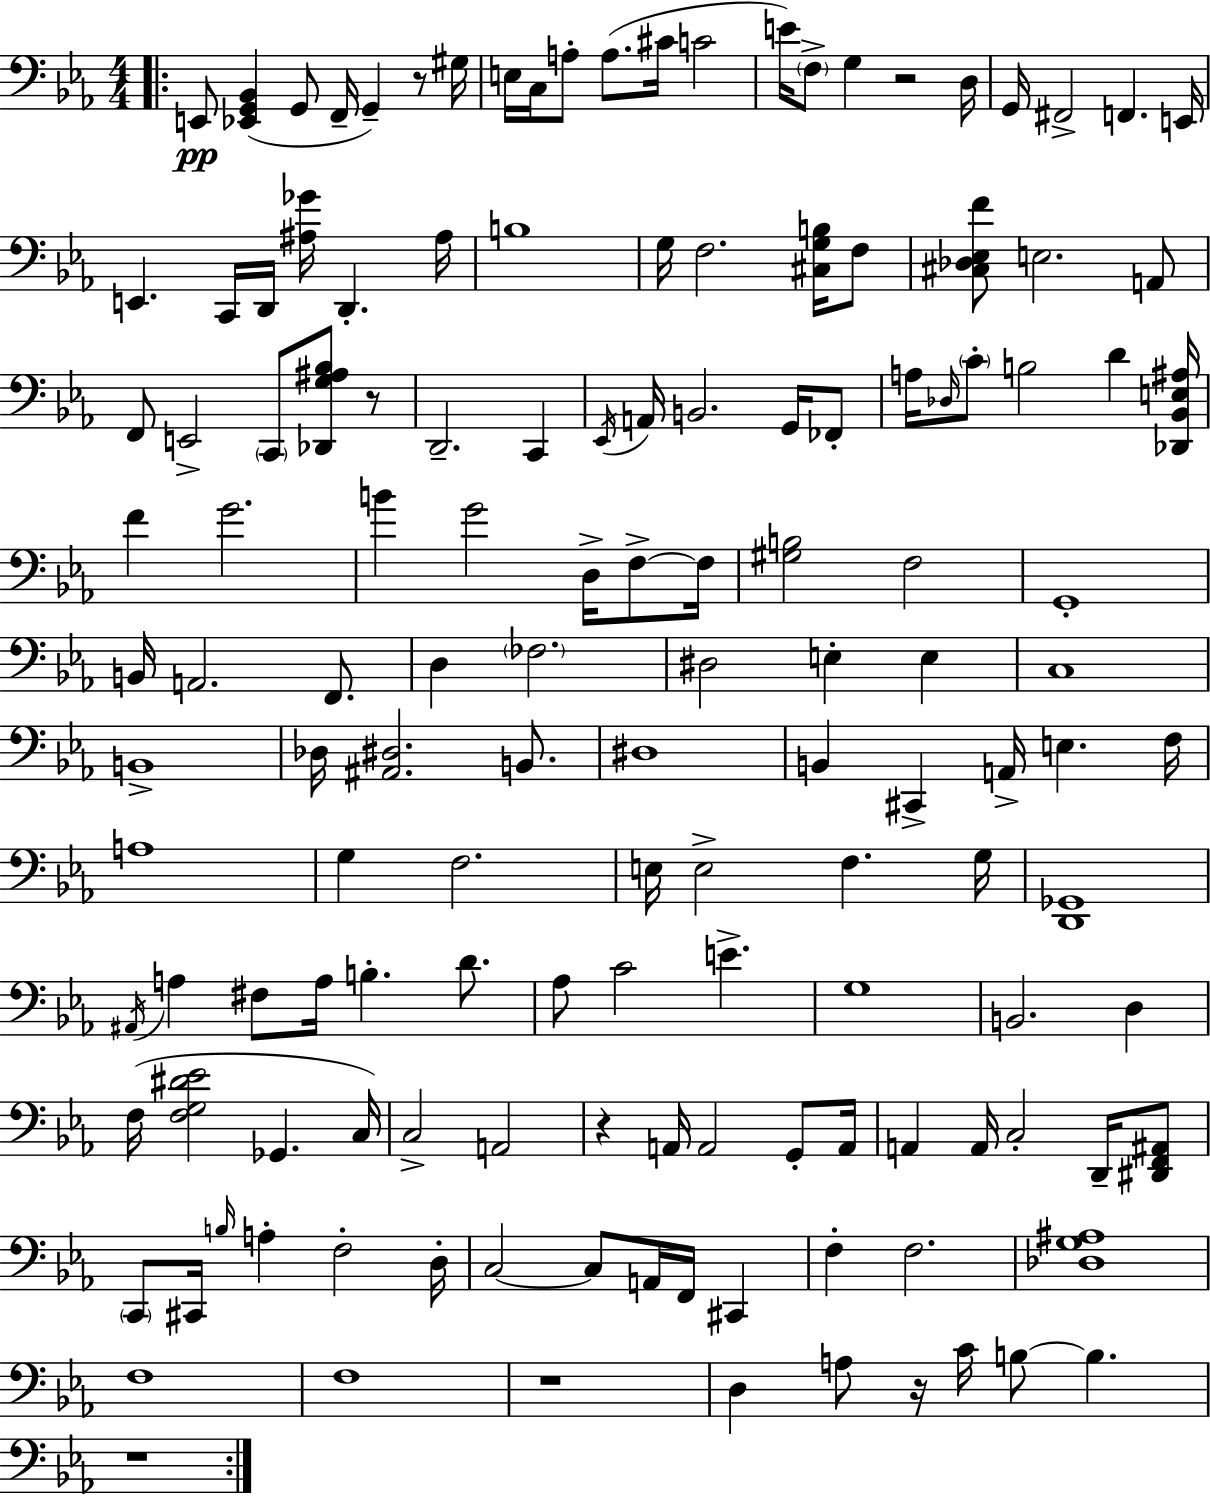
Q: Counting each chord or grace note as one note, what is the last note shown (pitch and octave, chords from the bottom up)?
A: B3